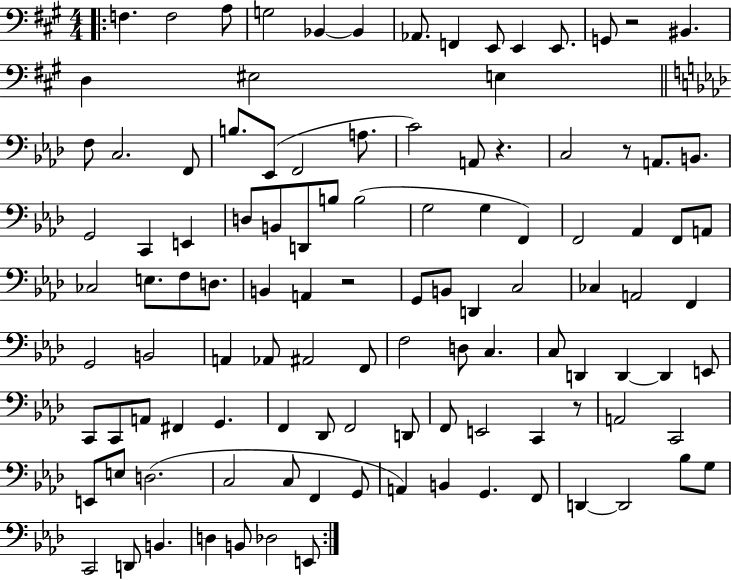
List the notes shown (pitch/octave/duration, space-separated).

F3/q. F3/h A3/e G3/h Bb2/q Bb2/q Ab2/e. F2/q E2/e E2/q E2/e. G2/e R/h B#2/q. D3/q E#3/h E3/q F3/e C3/h. F2/e B3/e. Eb2/e F2/h A3/e. C4/h A2/e R/q. C3/h R/e A2/e. B2/e. G2/h C2/q E2/q D3/e B2/e D2/e B3/e B3/h G3/h G3/q F2/q F2/h Ab2/q F2/e A2/e Cb3/h E3/e. F3/e D3/e. B2/q A2/q R/h G2/e B2/e D2/q C3/h Cb3/q A2/h F2/q G2/h B2/h A2/q Ab2/e A#2/h F2/e F3/h D3/e C3/q. C3/e D2/q D2/q D2/q E2/e C2/e C2/e A2/e F#2/q G2/q. F2/q Db2/e F2/h D2/e F2/e E2/h C2/q R/e A2/h C2/h E2/e E3/e D3/h. C3/h C3/e F2/q G2/e A2/q B2/q G2/q. F2/e D2/q D2/h Bb3/e G3/e C2/h D2/e B2/q. D3/q B2/e Db3/h E2/e